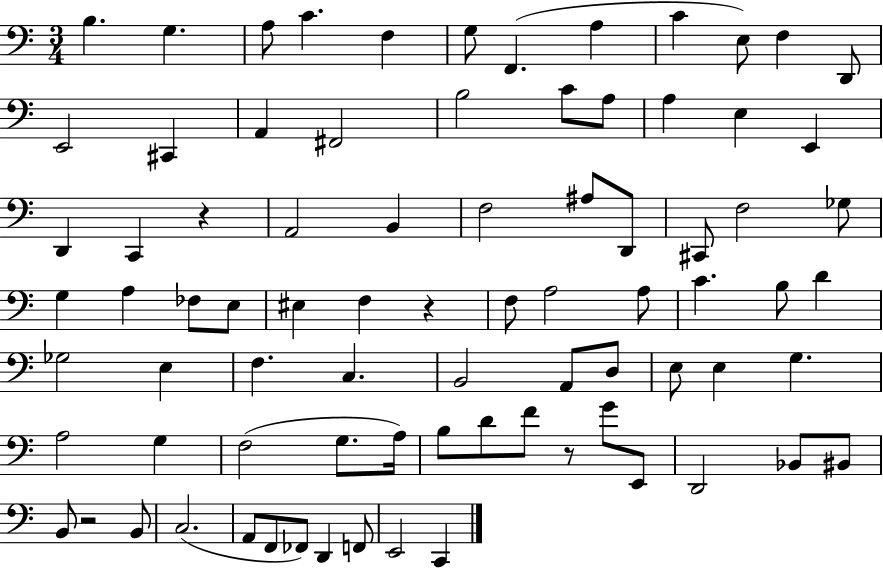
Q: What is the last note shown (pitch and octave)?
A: C2